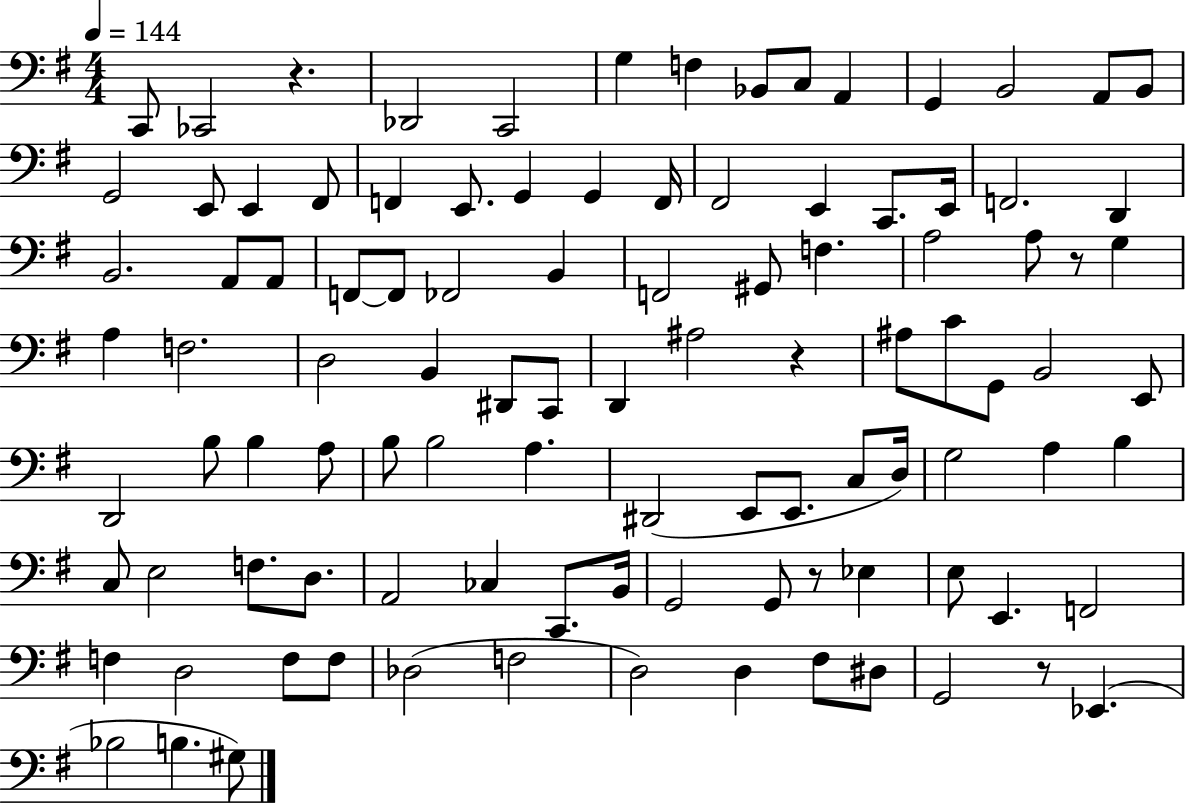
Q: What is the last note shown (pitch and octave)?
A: G#3